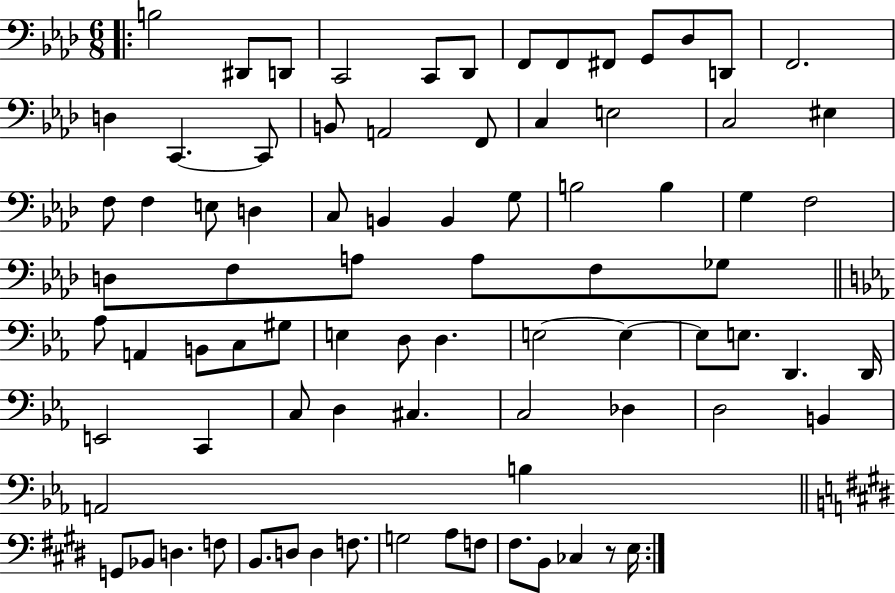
X:1
T:
M:6/8
L:1/8
K:Ab clef=bass
|: =B,4 ^D,, =D,, | C,,4 C,, D,, | F,, F,, ^F,, G,, D, =D,, | F,,6 |
=D,2 C,,3- C,, | =B,, =A,,4 F,, | C,2 =E,4 | C,4 ^E,2 |
F, F,2 =E, =D,2 | C, =B,,2 =B,,2 G, | =B,4 =B,2 | G,2 F,4 |
=D, F, =A, =A, F, _G, ||
K:Eb clef=bass
A, =A,,2 =B,, C, ^G, | =E,2 D, D,3 | =E,4- =E,2- | =E, =E,3/2 D,,3 D,,/2 |
=E,,4 C,,2 | C, D,2 ^C,3 | C,4 _D,2 | D,4 =B,,2 |
=A,,4 =B,2 ||
K:E clef=bass
=G,, _B,, =D,3 =F, | B,,3/2 =D, =D,2 =F,3/2 | =G,4 A, =F, | F,3/2 B,, _C,2 z E,/2 :|